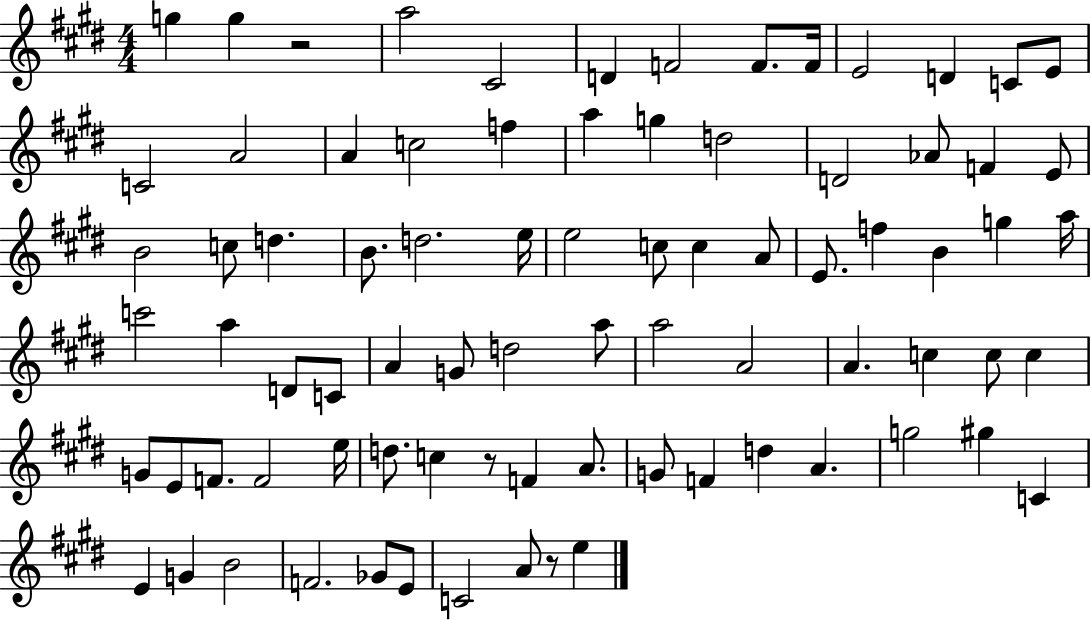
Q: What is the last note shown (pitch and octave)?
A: E5